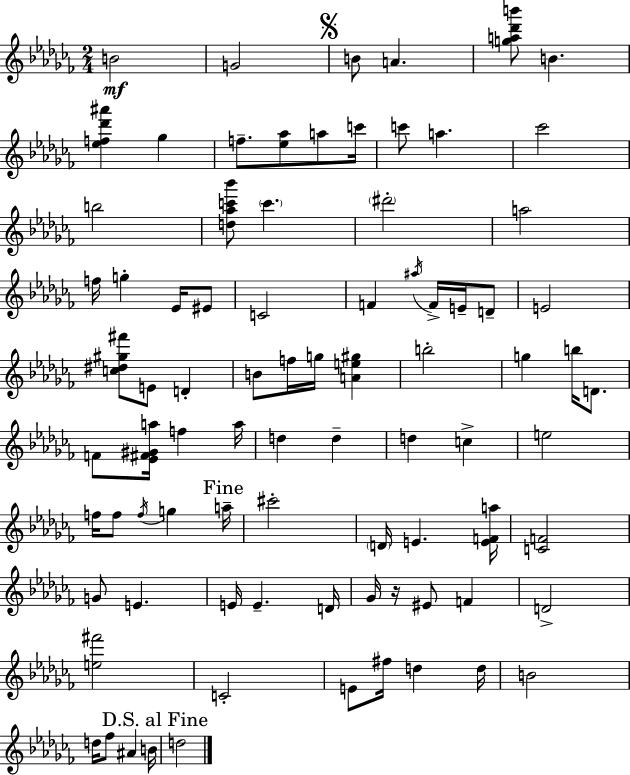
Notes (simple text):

B4/h G4/h B4/e A4/q. [G5,A5,Db6,B6]/e B4/q. [Eb5,F5,Db6,A#6]/q Gb5/q F5/e. [Eb5,Ab5]/e A5/e C6/s C6/e A5/q. Cb6/h B5/h [D5,Ab5,C6,Bb6]/e C6/q. D#6/h A5/h F5/s G5/q Eb4/s E#4/e C4/h F4/q {A#5/s} F4/s E4/s D4/e E4/h [C5,D#5,G#5,F#6]/e E4/e D4/q B4/e F5/s G5/s [A4,E5,G#5]/q B5/h G5/q B5/s D4/e. F4/e [Eb4,F#4,G#4,A5]/s F5/q A5/s D5/q D5/q D5/q C5/q E5/h F5/s F5/e {F5/s} G5/q A5/s C#6/h D4/s E4/q. [E4,F4,A5]/s [C4,F4]/h G4/e E4/q. E4/s E4/q. D4/s Gb4/s R/s E#4/e F4/q D4/h [E5,F#6]/h C4/h E4/e F#5/s D5/q D5/s B4/h D5/s Fb5/e A#4/q B4/s D5/h